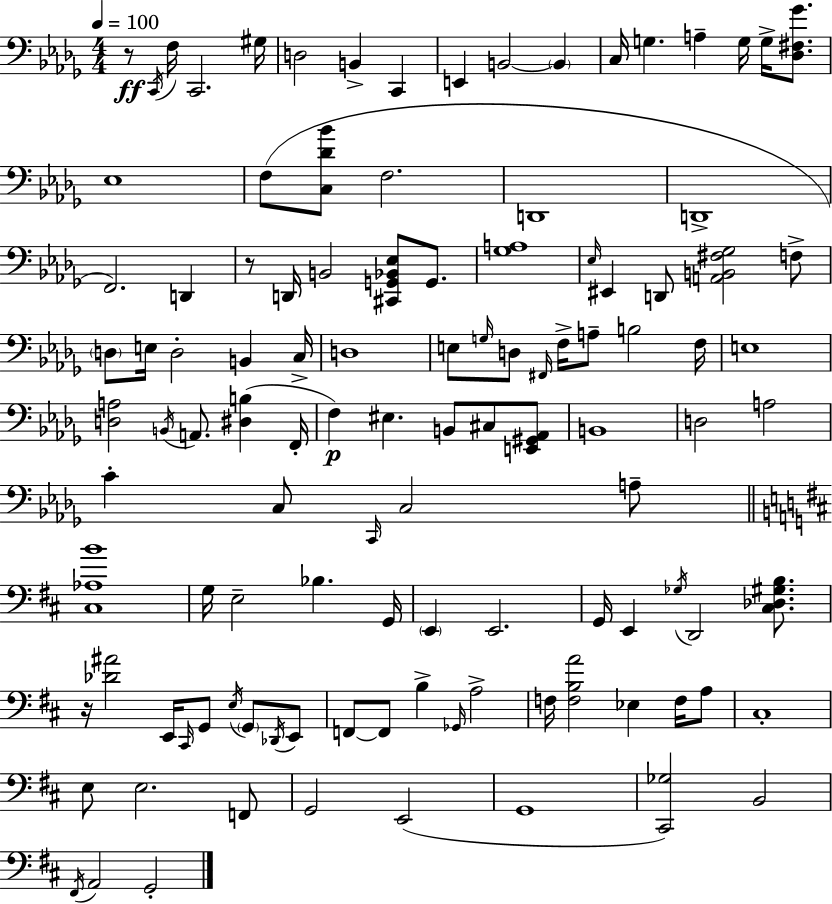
{
  \clef bass
  \numericTimeSignature
  \time 4/4
  \key bes \minor
  \tempo 4 = 100
  r8\ff \acciaccatura { c,16 } f16 c,2. gis16 | d2 b,4-> c,4 | e,4 b,2~ \parenthesize b,4 | c16 g4. a4-- g16 g16-> <des fis ges'>8. | \break ees1 | f8( <c des' bes'>8 f2. | d,1 | d,1-> | \break f,2.) d,4 | r8 d,16 b,2 <cis, g, bes, ees>8 g,8. | <ges a>1 | \grace { ees16 } eis,4 d,8 <a, b, fis ges>2 f8-> | \break \parenthesize d8 e16 d2-. b,4 c16-> | d1 | e8 \grace { g16 } d8 \grace { fis,16 } f16-> a8-- b2 f16 | e1 | \break <d a>2 \acciaccatura { b,16 } a,8. <dis b>4( f,16-. | f4\p) eis4. b,8 cis8 <e, gis, aes,>8 | b,1 | d2 a2 | \break c'4-. c8 \grace { c,16 } c2 a8-- | \bar "||" \break \key d \major <cis aes b'>1 | g16 e2-- bes4. g,16 | \parenthesize e,4 e,2. | g,16 e,4 \acciaccatura { ges16 } d,2 <cis des gis b>8. | \break r16 <des' ais'>2 e,16 \grace { cis,16 } g,8 \acciaccatura { e16 } \parenthesize g,8 \acciaccatura { des,16 } e,8 | f,8~ f,8 b4-> \grace { ges,16 } a2-> | f16 <f b a'>2 ees4 f16 a8 | cis1-. | \break e8 e2. f,8 | g,2 e,2( | g,1 | <cis, ges>2) b,2 | \break \acciaccatura { fis,16 } a,2 g,2-. | \bar "|."
}